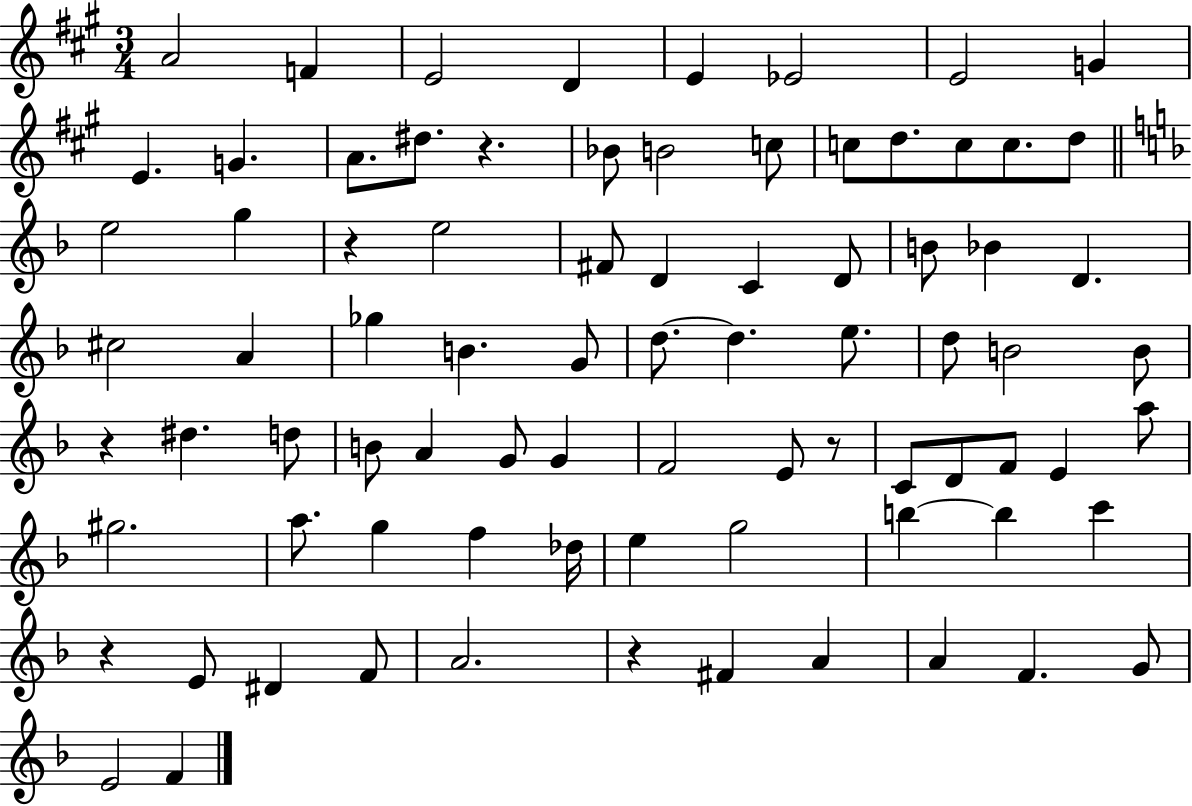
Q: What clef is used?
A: treble